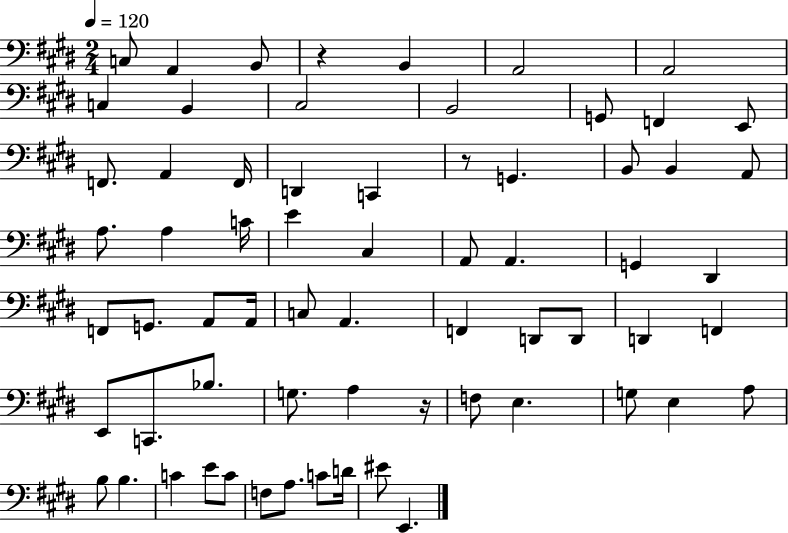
C3/e A2/q B2/e R/q B2/q A2/h A2/h C3/q B2/q C#3/h B2/h G2/e F2/q E2/e F2/e. A2/q F2/s D2/q C2/q R/e G2/q. B2/e B2/q A2/e A3/e. A3/q C4/s E4/q C#3/q A2/e A2/q. G2/q D#2/q F2/e G2/e. A2/e A2/s C3/e A2/q. F2/q D2/e D2/e D2/q F2/q E2/e C2/e. Bb3/e. G3/e. A3/q R/s F3/e E3/q. G3/e E3/q A3/e B3/e B3/q. C4/q E4/e C4/e F3/e A3/e. C4/e D4/s E#4/e E2/q.